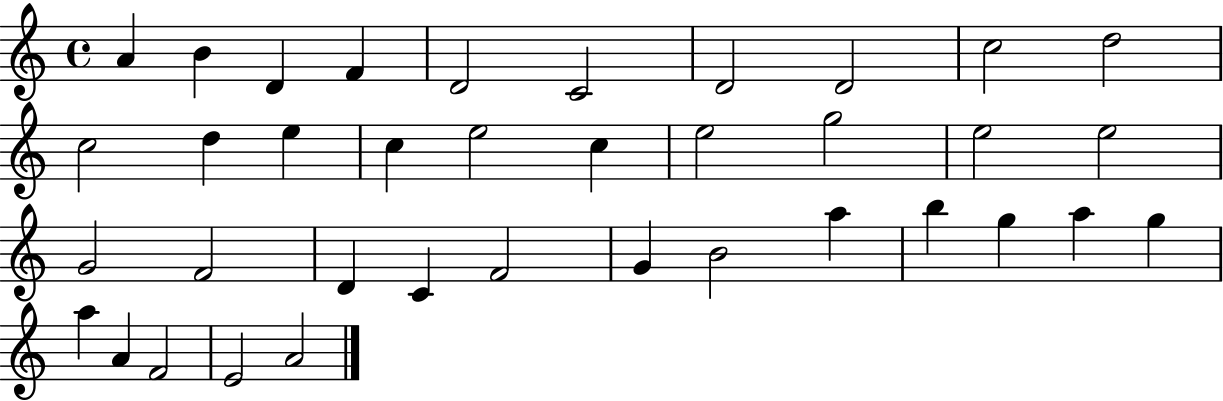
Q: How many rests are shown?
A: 0